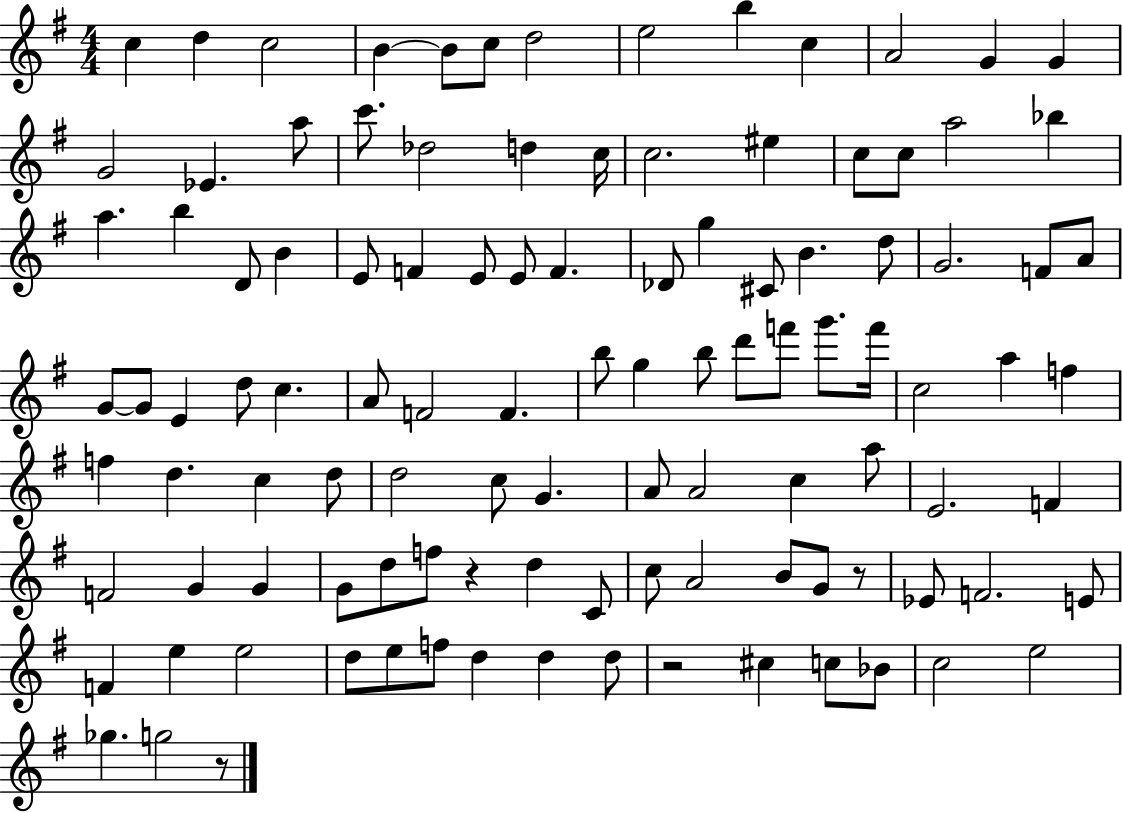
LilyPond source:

{
  \clef treble
  \numericTimeSignature
  \time 4/4
  \key g \major
  c''4 d''4 c''2 | b'4~ b'8 c''8 d''2 | e''2 b''4 c''4 | a'2 g'4 g'4 | \break g'2 ees'4. a''8 | c'''8. des''2 d''4 c''16 | c''2. eis''4 | c''8 c''8 a''2 bes''4 | \break a''4. b''4 d'8 b'4 | e'8 f'4 e'8 e'8 f'4. | des'8 g''4 cis'8 b'4. d''8 | g'2. f'8 a'8 | \break g'8~ g'8 e'4 d''8 c''4. | a'8 f'2 f'4. | b''8 g''4 b''8 d'''8 f'''8 g'''8. f'''16 | c''2 a''4 f''4 | \break f''4 d''4. c''4 d''8 | d''2 c''8 g'4. | a'8 a'2 c''4 a''8 | e'2. f'4 | \break f'2 g'4 g'4 | g'8 d''8 f''8 r4 d''4 c'8 | c''8 a'2 b'8 g'8 r8 | ees'8 f'2. e'8 | \break f'4 e''4 e''2 | d''8 e''8 f''8 d''4 d''4 d''8 | r2 cis''4 c''8 bes'8 | c''2 e''2 | \break ges''4. g''2 r8 | \bar "|."
}